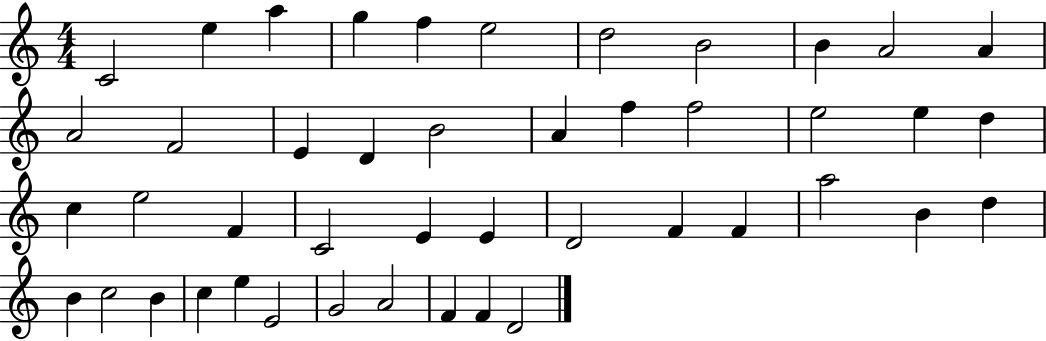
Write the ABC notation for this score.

X:1
T:
M:4/4
L:1/8
K:C
C4 e2 a2 | g2 f2 e4 | d4 B4 | B2 A4 A2 |
A4 F4 | E2 D2 B4 | A2 f2 f4 | e4 e2 d2 |
c2 e4 F2 | C4 E2 E2 | D4 F2 F2 | a4 B2 d2 |
B2 c4 B2 | c2 e2 E4 | G4 A4 | F2 F2 D4 |]